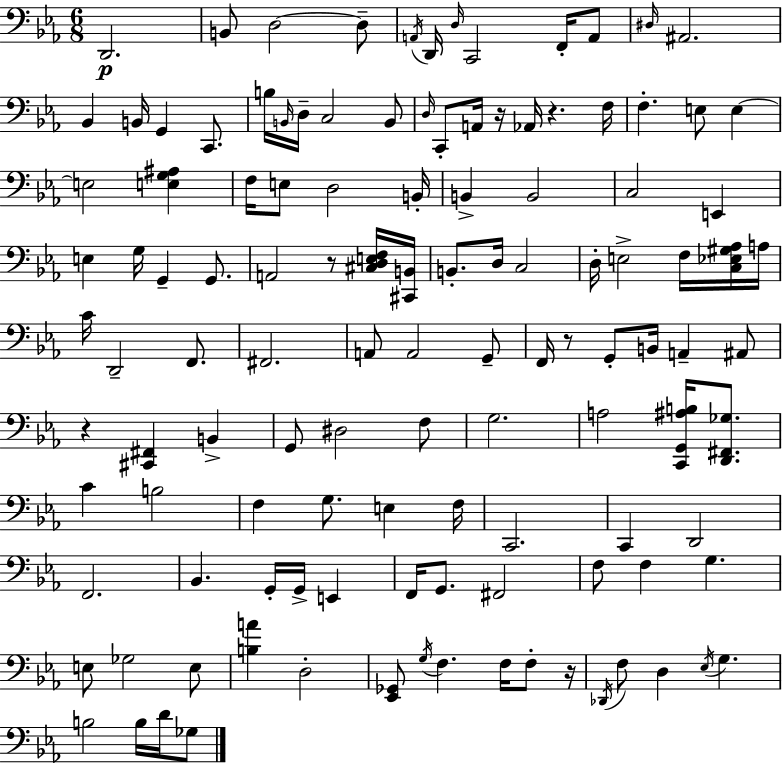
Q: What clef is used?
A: bass